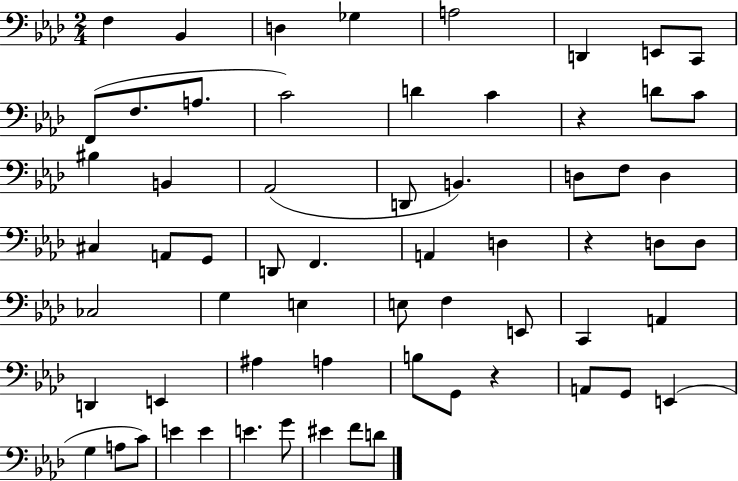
F3/q Bb2/q D3/q Gb3/q A3/h D2/q E2/e C2/e F2/e F3/e. A3/e. C4/h D4/q C4/q R/q D4/e C4/e B#3/q B2/q Ab2/h D2/e B2/q. D3/e F3/e D3/q C#3/q A2/e G2/e D2/e F2/q. A2/q D3/q R/q D3/e D3/e Cb3/h G3/q E3/q E3/e F3/q E2/e C2/q A2/q D2/q E2/q A#3/q A3/q B3/e G2/e R/q A2/e G2/e E2/q G3/q A3/e C4/e E4/q E4/q E4/q. G4/e E#4/q F4/e D4/e